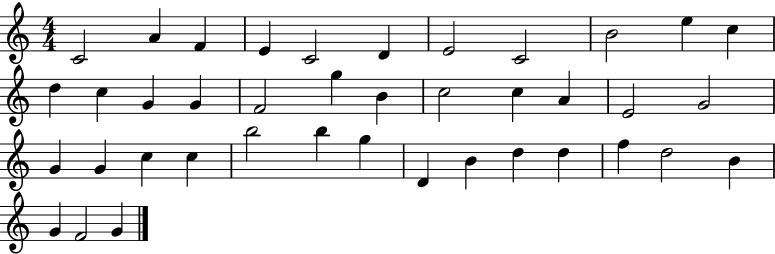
{
  \clef treble
  \numericTimeSignature
  \time 4/4
  \key c \major
  c'2 a'4 f'4 | e'4 c'2 d'4 | e'2 c'2 | b'2 e''4 c''4 | \break d''4 c''4 g'4 g'4 | f'2 g''4 b'4 | c''2 c''4 a'4 | e'2 g'2 | \break g'4 g'4 c''4 c''4 | b''2 b''4 g''4 | d'4 b'4 d''4 d''4 | f''4 d''2 b'4 | \break g'4 f'2 g'4 | \bar "|."
}